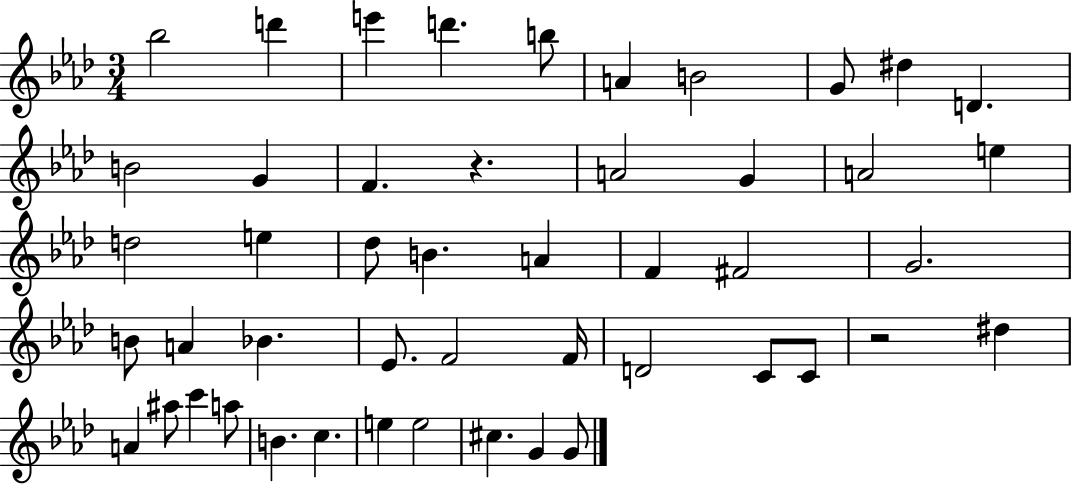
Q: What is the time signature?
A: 3/4